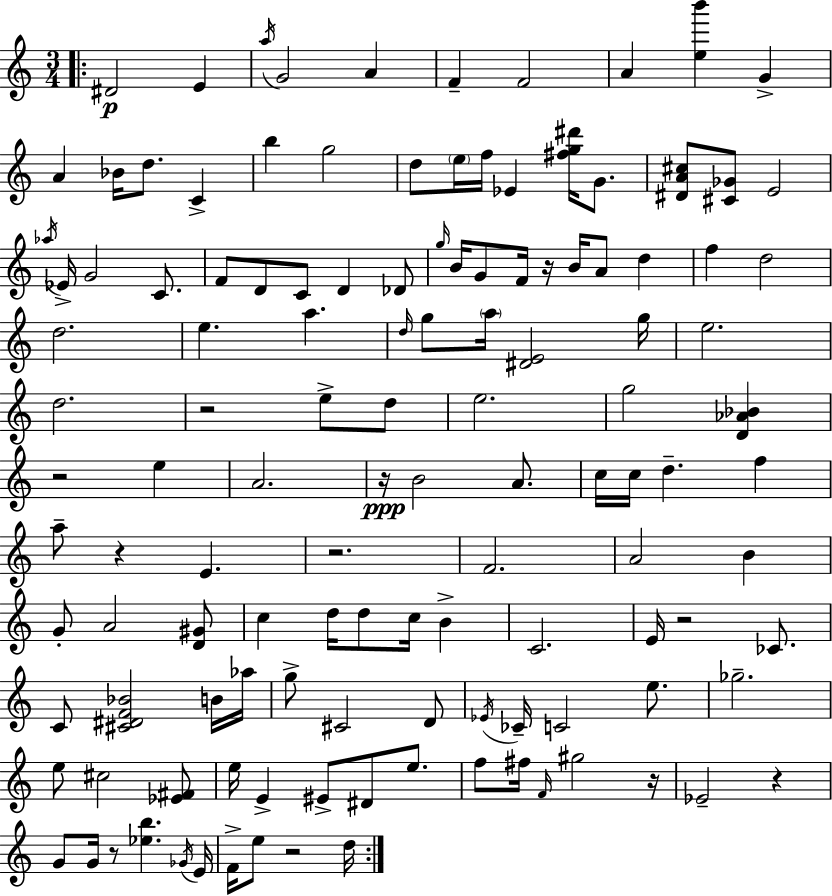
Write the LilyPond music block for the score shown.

{
  \clef treble
  \numericTimeSignature
  \time 3/4
  \key a \minor
  \repeat volta 2 { \bar ".|:" dis'2\p e'4 | \acciaccatura { a''16 } g'2 a'4 | f'4-- f'2 | a'4 <e'' b'''>4 g'4-> | \break a'4 bes'16 d''8. c'4-> | b''4 g''2 | d''8 \parenthesize e''16 f''16 ees'4 <fis'' g'' dis'''>16 g'8. | <dis' a' cis''>8 <cis' ges'>8 e'2 | \break \acciaccatura { aes''16 } ees'16-> g'2 c'8. | f'8 d'8 c'8 d'4 des'8 | \grace { g''16 } b'16 g'8 f'16 r16 b'16 a'8 d''4 | f''4 d''2 | \break d''2. | e''4. a''4. | \grace { d''16 } g''8 \parenthesize a''16 <dis' e'>2 g''16 | e''2. | \break d''2. | r2 e''8-> d''8 | e''2. | g''2 <d' aes' bes'>4 | \break r2 e''4 | a'2. | r16\ppp b'2 a'8. | c''16 c''16 d''4.-- f''4 | \break a''8-- r4 e'4. | r2. | f'2. | a'2 b'4 | \break g'8-. a'2 <d' gis'>8 | c''4 d''16 d''8 c''16 b'4-> | c'2. | e'16 r2 ces'8. | \break c'8 <cis' dis' f' bes'>2 b'16 aes''16 | g''8-> cis'2 d'8 | \acciaccatura { ees'16 } ces'16-- c'2 e''8. | ges''2.-- | \break e''8 cis''2 <ees' fis'>8 | e''16 e'4-> eis'8-> dis'8 e''8. | f''8 fis''16 \grace { f'16 } gis''2 r16 | ees'2-- r4 | \break g'8 g'16 r8 <ees'' b''>4. \acciaccatura { ges'16 } e'16 | f'16-> e''8 r2 d''16 | }
}